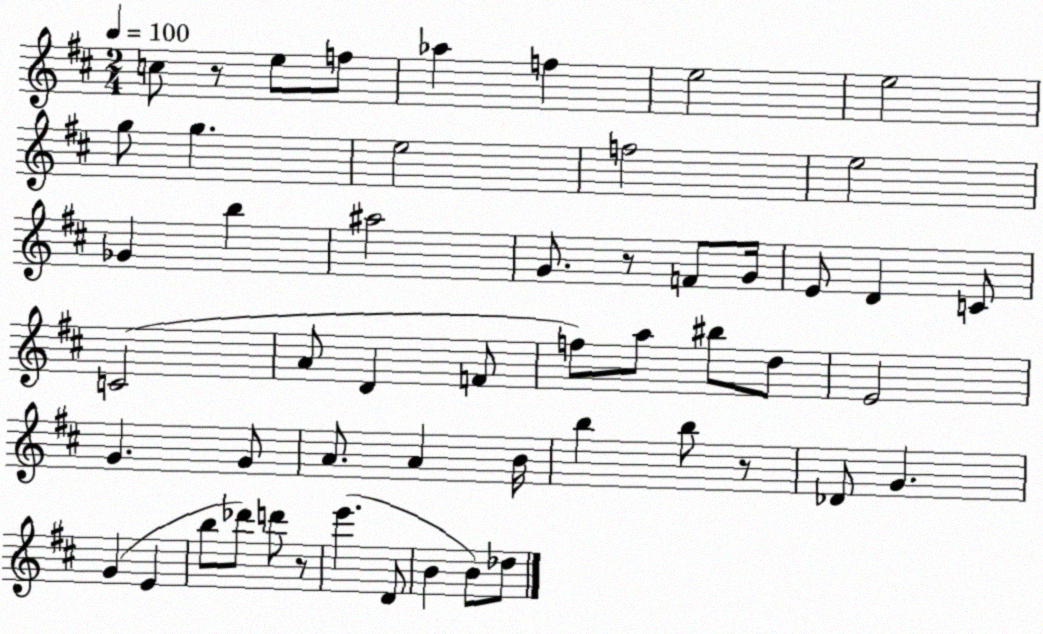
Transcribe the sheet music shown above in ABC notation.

X:1
T:
M:2/4
L:1/8
Q:1/4=100
K:D
=c z e =f | _a2 =f2 | e4 | e4 |
g g3 | e4 | =f4 | e4 |
_G2 b2 | ^a4 | G3/2 z =F G/2 | E D2 =C |
(=C4 | A D2 =F | =f) a ^b d | E4 |
G3 G | A3/2 A2 B/2 | b2 b z | _D G3 |
(G2 E2 | b _d') =d' z | (e'3 D | B2 B) _d |]